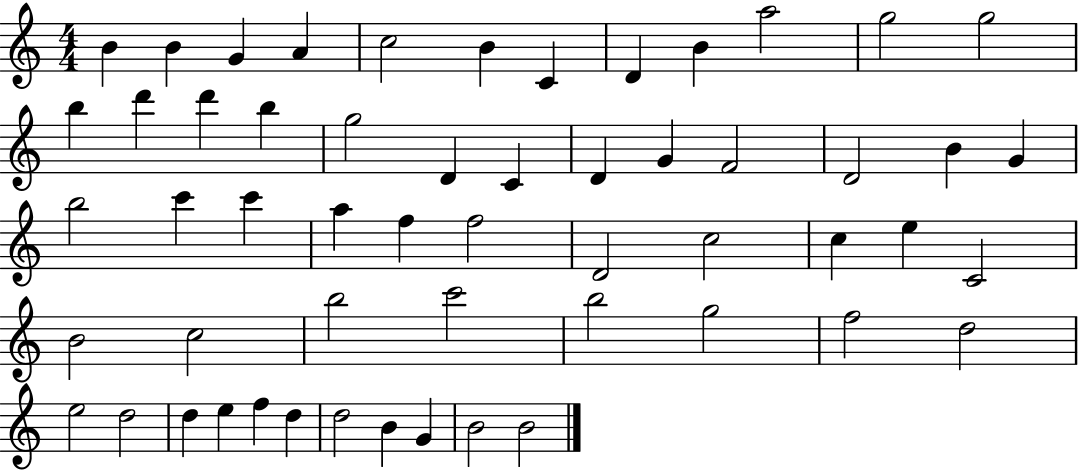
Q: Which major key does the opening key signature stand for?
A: C major